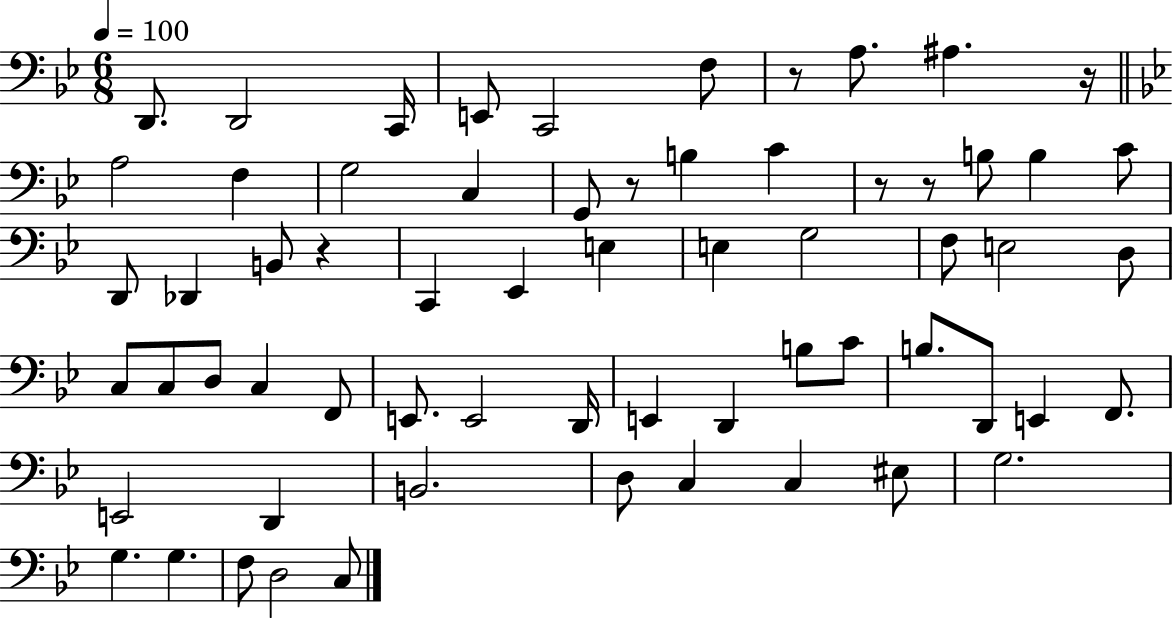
{
  \clef bass
  \numericTimeSignature
  \time 6/8
  \key bes \major
  \tempo 4 = 100
  d,8. d,2 c,16 | e,8 c,2 f8 | r8 a8. ais4. r16 | \bar "||" \break \key g \minor a2 f4 | g2 c4 | g,8 r8 b4 c'4 | r8 r8 b8 b4 c'8 | \break d,8 des,4 b,8 r4 | c,4 ees,4 e4 | e4 g2 | f8 e2 d8 | \break c8 c8 d8 c4 f,8 | e,8. e,2 d,16 | e,4 d,4 b8 c'8 | b8. d,8 e,4 f,8. | \break e,2 d,4 | b,2. | d8 c4 c4 eis8 | g2. | \break g4. g4. | f8 d2 c8 | \bar "|."
}